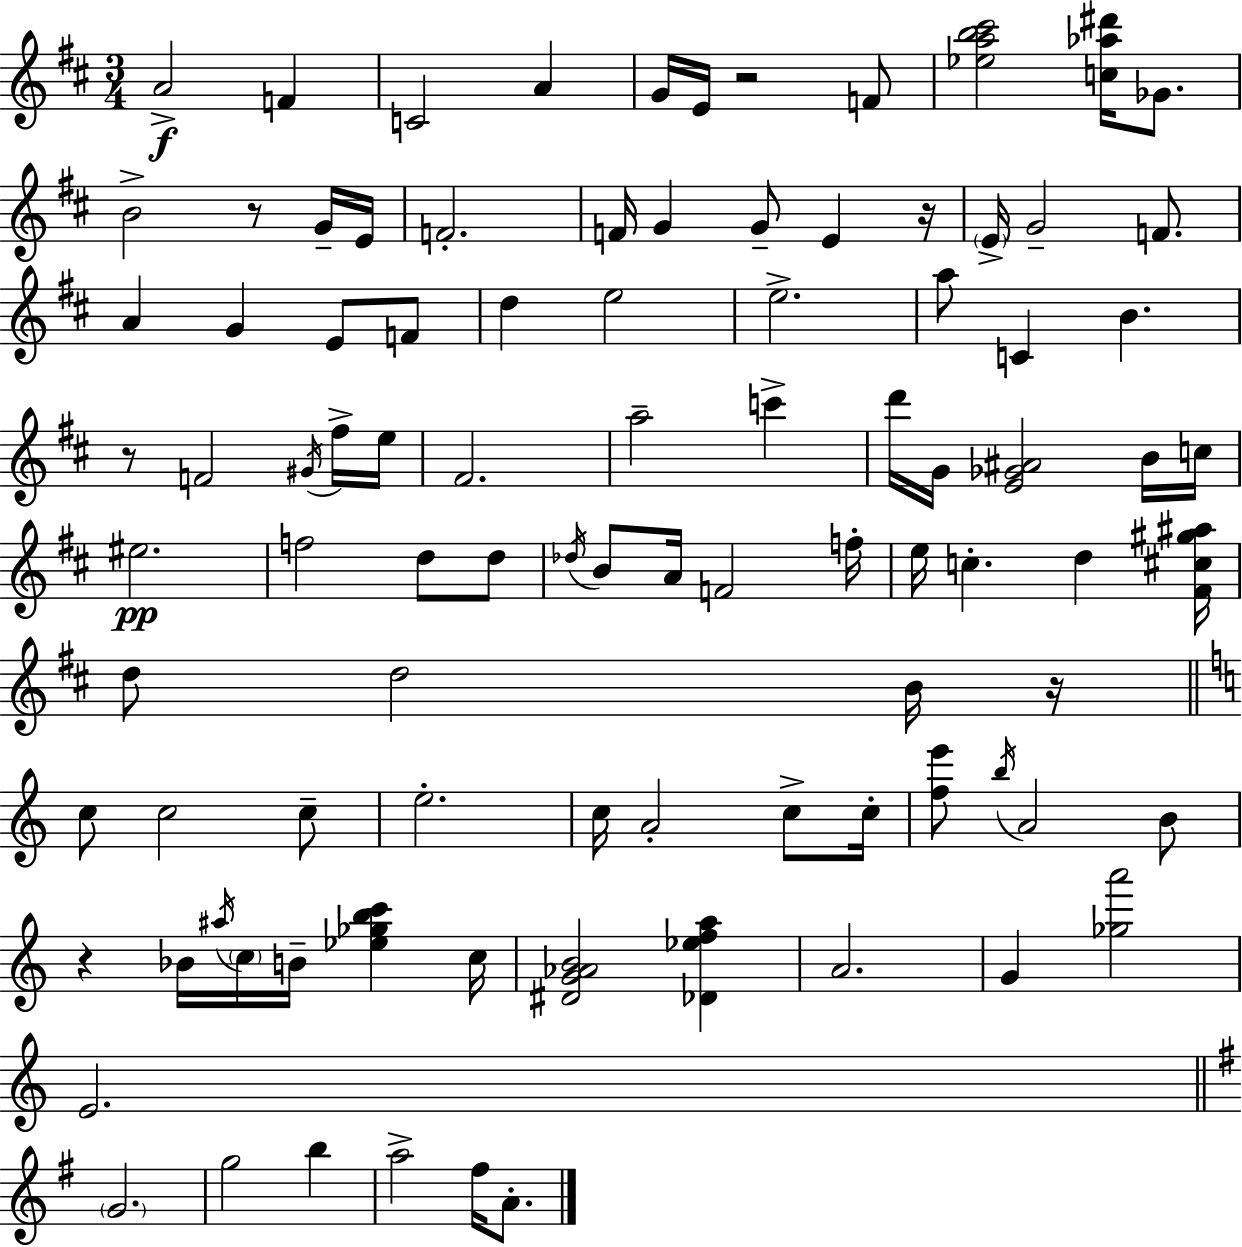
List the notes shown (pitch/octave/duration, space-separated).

A4/h F4/q C4/h A4/q G4/s E4/s R/h F4/e [Eb5,A5,B5,C#6]/h [C5,Ab5,D#6]/s Gb4/e. B4/h R/e G4/s E4/s F4/h. F4/s G4/q G4/e E4/q R/s E4/s G4/h F4/e. A4/q G4/q E4/e F4/e D5/q E5/h E5/h. A5/e C4/q B4/q. R/e F4/h {G#4/s} F#5/s E5/s F#4/h. A5/h C6/q D6/s G4/s [E4,Gb4,A#4]/h B4/s C5/s E#5/h. F5/h D5/e D5/e {Db5/s} B4/e A4/s F4/h F5/s E5/s C5/q. D5/q [F#4,C#5,G#5,A#5]/s D5/e D5/h B4/s R/s C5/e C5/h C5/e E5/h. C5/s A4/h C5/e C5/s [F5,E6]/e {B5/s} A4/h B4/e R/q Bb4/s {A#5/s} C5/s B4/s [Eb5,Gb5,B5,C6]/q C5/s [D#4,G4,Ab4,B4]/h [Db4,Eb5,F5,A5]/q A4/h. G4/q [Gb5,A6]/h E4/h. G4/h. G5/h B5/q A5/h F#5/s A4/e.